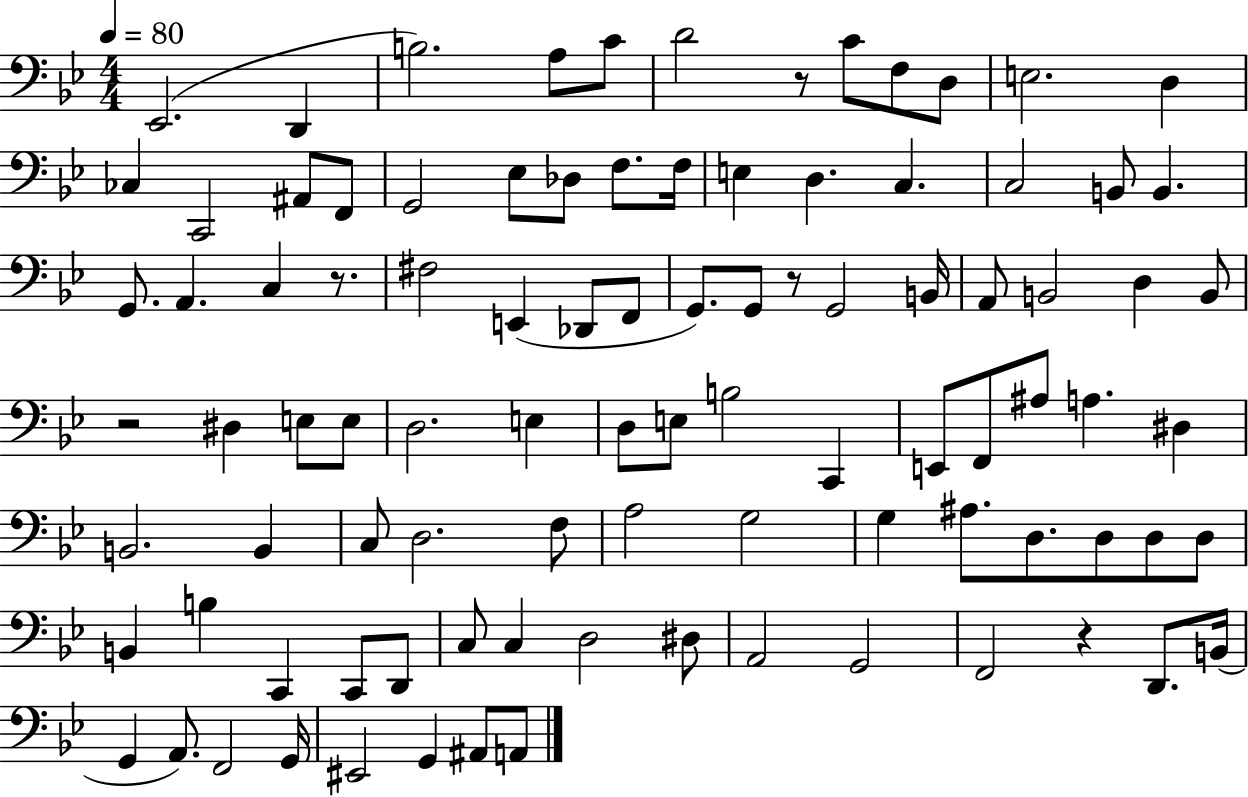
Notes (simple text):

Eb2/h. D2/q B3/h. A3/e C4/e D4/h R/e C4/e F3/e D3/e E3/h. D3/q Cb3/q C2/h A#2/e F2/e G2/h Eb3/e Db3/e F3/e. F3/s E3/q D3/q. C3/q. C3/h B2/e B2/q. G2/e. A2/q. C3/q R/e. F#3/h E2/q Db2/e F2/e G2/e. G2/e R/e G2/h B2/s A2/e B2/h D3/q B2/e R/h D#3/q E3/e E3/e D3/h. E3/q D3/e E3/e B3/h C2/q E2/e F2/e A#3/e A3/q. D#3/q B2/h. B2/q C3/e D3/h. F3/e A3/h G3/h G3/q A#3/e. D3/e. D3/e D3/e D3/e B2/q B3/q C2/q C2/e D2/e C3/e C3/q D3/h D#3/e A2/h G2/h F2/h R/q D2/e. B2/s G2/q A2/e. F2/h G2/s E#2/h G2/q A#2/e A2/e